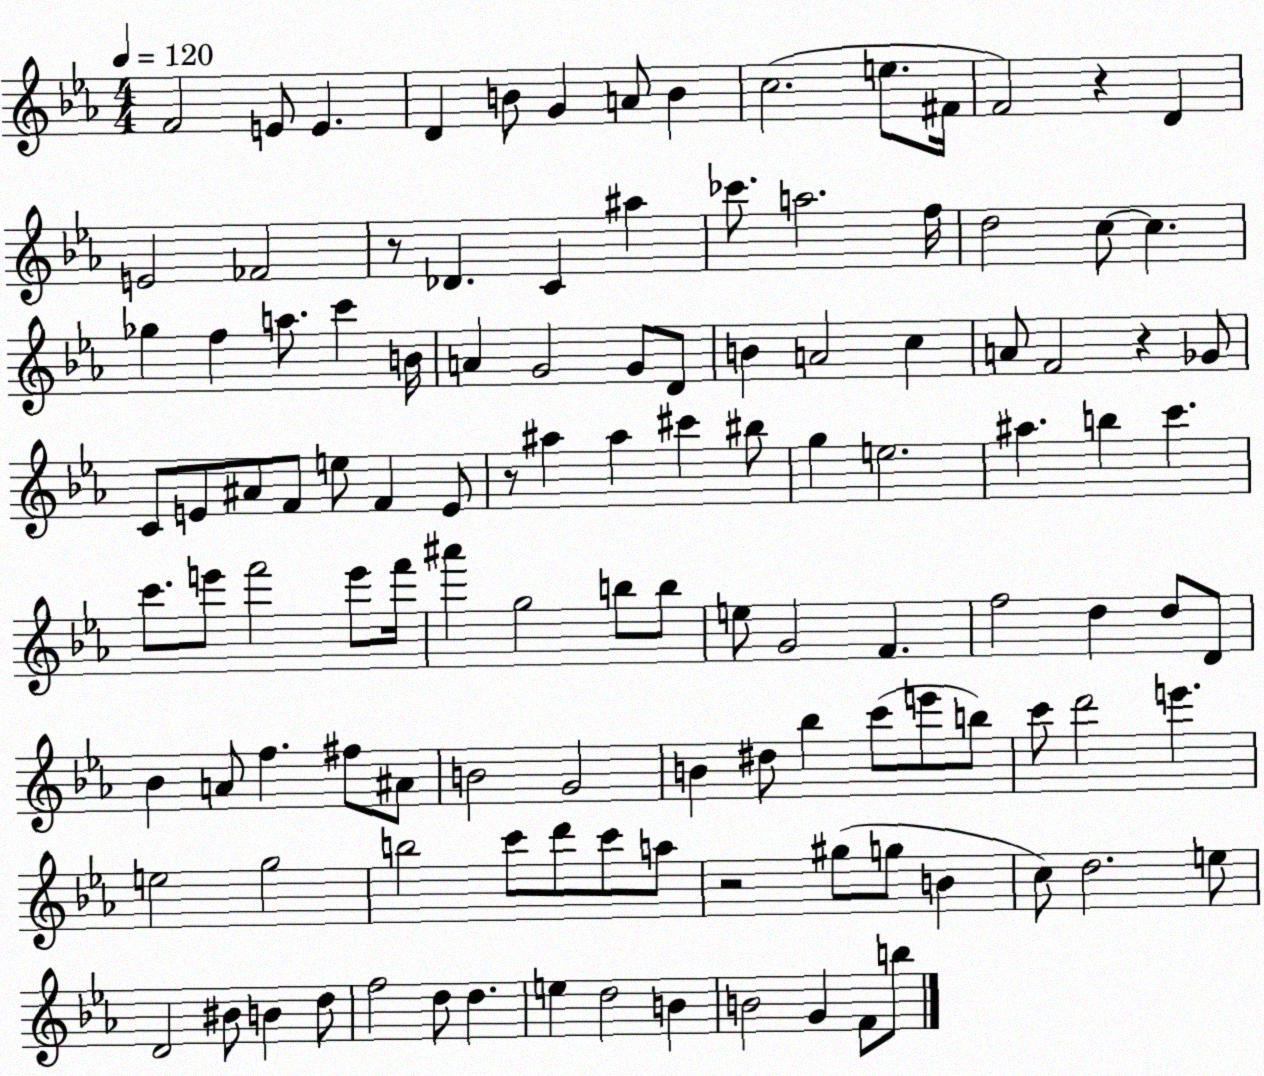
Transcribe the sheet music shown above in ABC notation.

X:1
T:
M:4/4
L:1/8
Q:1/4=120
K:Eb
F4 =E =E3 | D2 =B G2 =A =B2 | (c6 =e3/2 ^F/2 | F4) z2 D2 |
=E4 _F4 | z _D3 C2 ^a2 | _c'3/2 =a6 f/2 | d4 c- c3 |
_g2 f2 =a3/2 c'2 =B/2 | =A2 G4 G D | =B2 =A4 c2 | =A F4 z2 _G |
C =E ^A F =e F2 =E | z ^a2 ^a2 ^c'2 ^b | g2 =e6 | ^a3 =b2 c'3 |
c'3/2 =e' f'4 =e' f'/2 | ^a'2 g4 =b =b | =e G4 F3 | f4 d2 d D |
B2 =A f3 ^f ^A | =B4 G4 | =B2 ^d _b2 (c' =e' =b) | c' d'4 =e'3 |
=e4 g4 | =b4 c' d' c' =a | z4 (^g =g =B2 | c) d6 =e |
D4 ^B =B2 d | f4 d d3 | =e2 d4 =B2 | =B4 G2 F =b |]